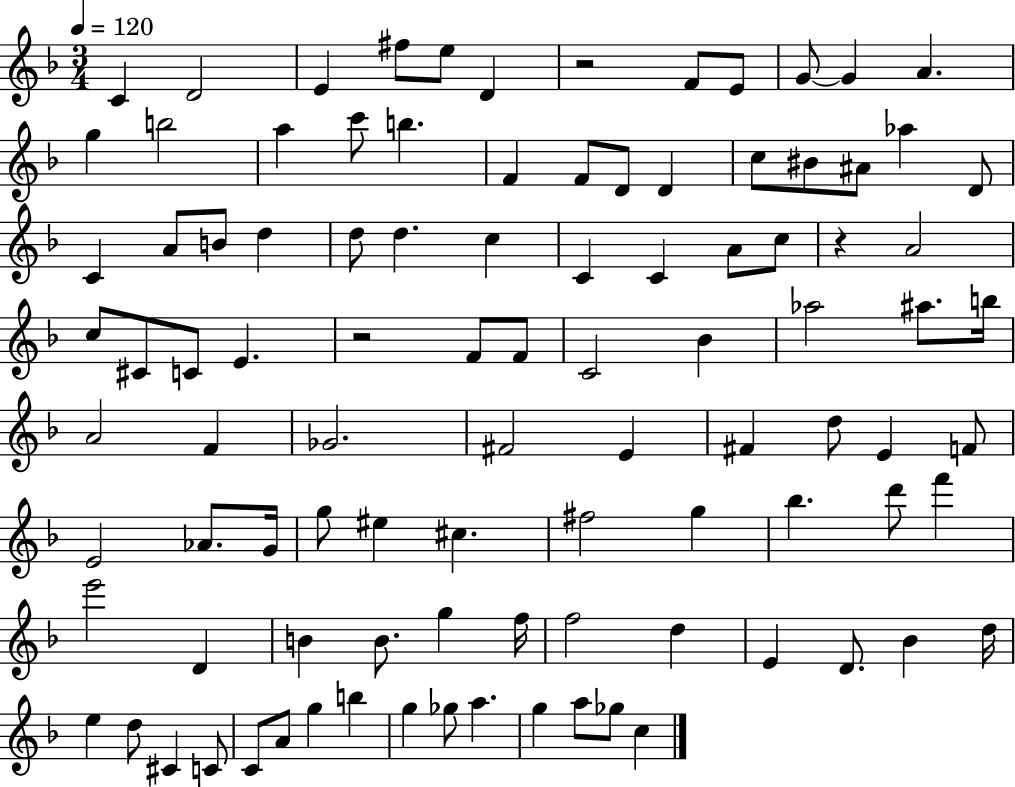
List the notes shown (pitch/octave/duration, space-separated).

C4/q D4/h E4/q F#5/e E5/e D4/q R/h F4/e E4/e G4/e G4/q A4/q. G5/q B5/h A5/q C6/e B5/q. F4/q F4/e D4/e D4/q C5/e B#4/e A#4/e Ab5/q D4/e C4/q A4/e B4/e D5/q D5/e D5/q. C5/q C4/q C4/q A4/e C5/e R/q A4/h C5/e C#4/e C4/e E4/q. R/h F4/e F4/e C4/h Bb4/q Ab5/h A#5/e. B5/s A4/h F4/q Gb4/h. F#4/h E4/q F#4/q D5/e E4/q F4/e E4/h Ab4/e. G4/s G5/e E#5/q C#5/q. F#5/h G5/q Bb5/q. D6/e F6/q E6/h D4/q B4/q B4/e. G5/q F5/s F5/h D5/q E4/q D4/e. Bb4/q D5/s E5/q D5/e C#4/q C4/e C4/e A4/e G5/q B5/q G5/q Gb5/e A5/q. G5/q A5/e Gb5/e C5/q